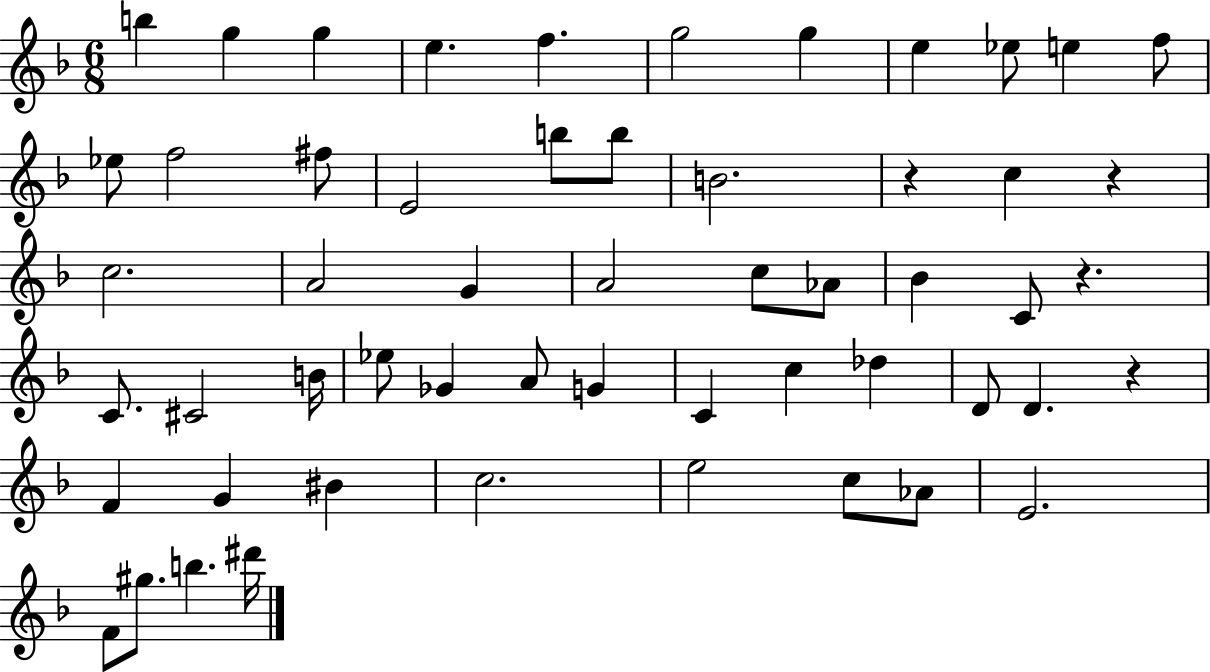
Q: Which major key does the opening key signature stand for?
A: F major